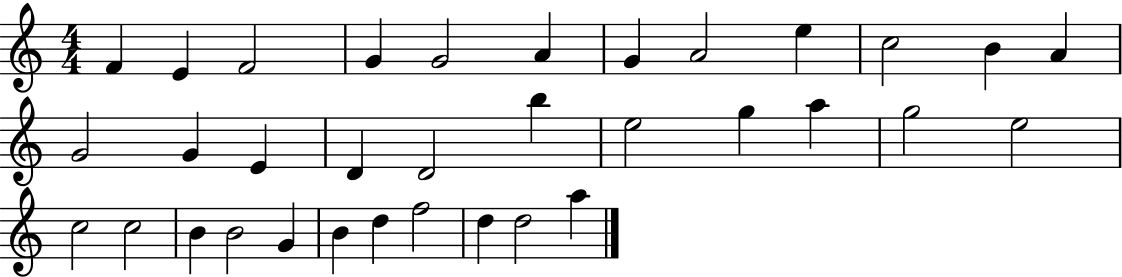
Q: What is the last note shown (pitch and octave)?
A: A5